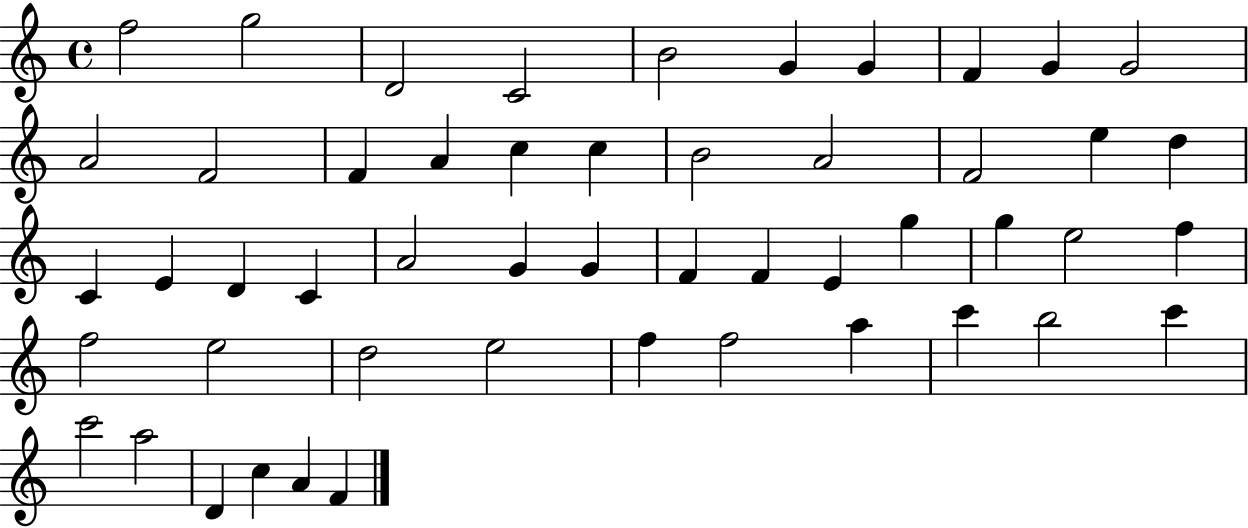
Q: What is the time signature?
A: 4/4